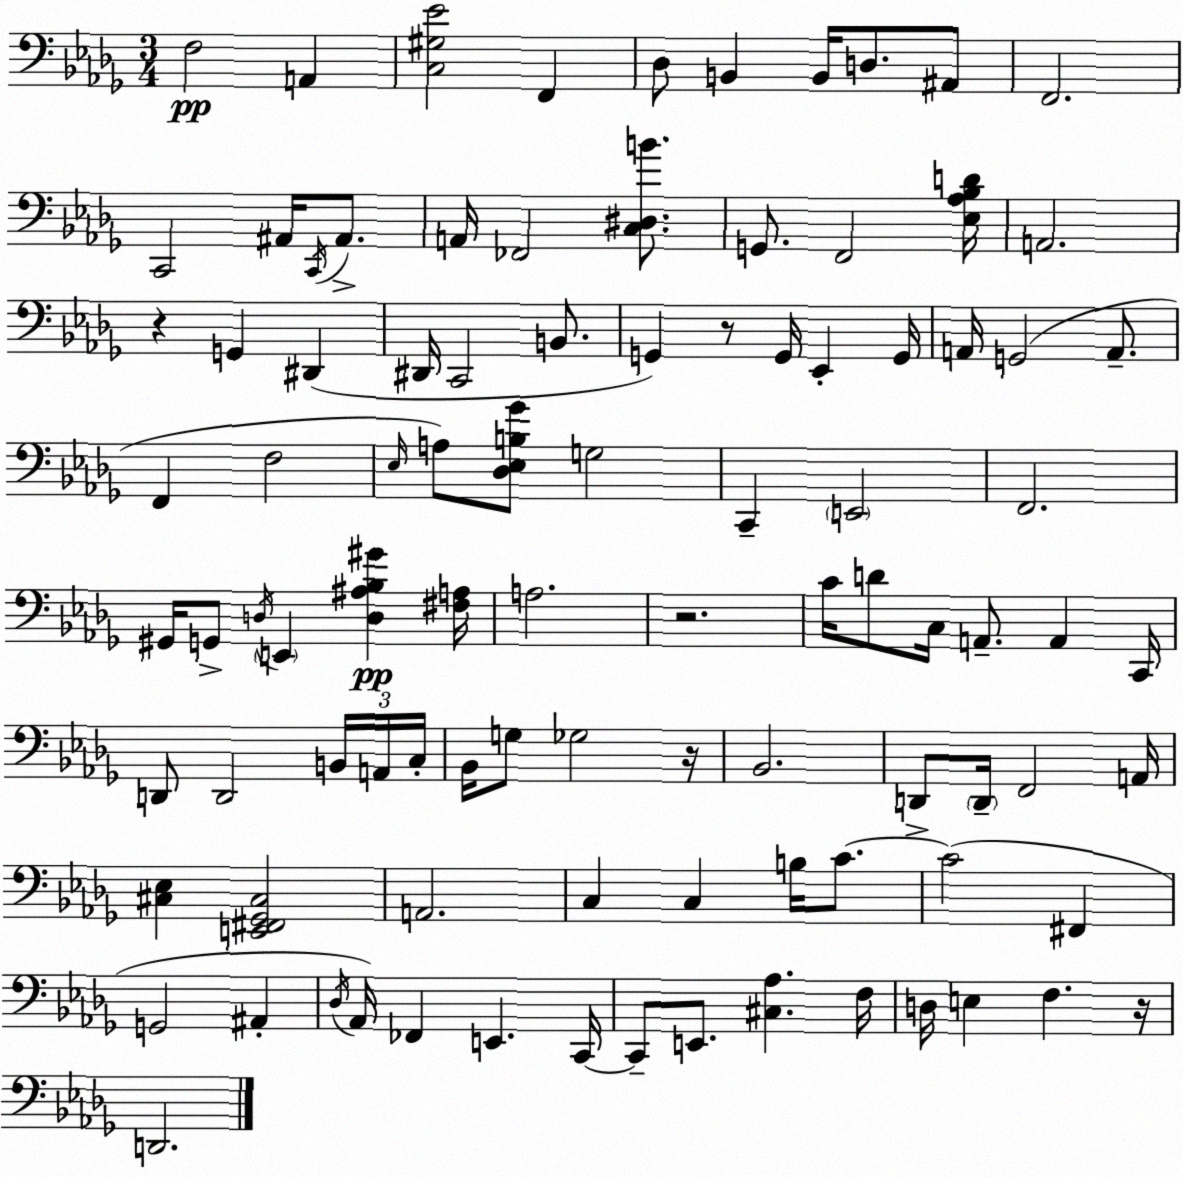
X:1
T:
M:3/4
L:1/8
K:Bbm clef=bass
!pp!F,4 =A,,2 | [C,^G,E]4 F,,2 | D, =B,,2 =B,,/2 =D,3/2 ^A,, | F,,6 |
C,,4 ^A,,/2 {/C,,/2} !accent!^A,,3/2 | =A,,/2 _F,,4 [C,^D,=B]3/2 | =G,,3/2 F,,4 [E,A,B,=D]/2 | =A,,6 |
z2 =G,,2 (^D,,2 | ^D,,/2 C,,4 =B,,3/2 | =G,,2) z =G,,/2 .E,,2 =G,,/2 | =A,,/2 (=G,,4 !tenuto!=A,,3/2 |
F,,2 F,4 | {E,/2} =A,) [D,E,=B,G] =G,4 | !tenuto!C,,2 =E,,4 | F,,6 |
^G,,/2 !accent!=G,, {/=D,/2} =E,,2 !pp![=D,^A,B,^G]2 [^F,=A,]/2 | =A,6 | z6 | C/2 =D C,/2 !tenuto!=A,,3/2 =A,,2 C,,/2 |
=D,, =D,,4 (3=B,,/2 =A,,/2 .C,/2 | B,,/2 =G, _G,4 z/2 | B,,6 | !accent!=D,, !tenuto!=D,,/2 F,,4 =A,,/2 |
[^C,E,]2 [=E,,^F,,G,,^C,]4 | =A,,6 | C,2 C,2 =B,/2 C3/2- | (C4 ^F,,2 |
=G,,4 .^A,,2 | {/D,/2} A,,/2) _F,,2 =E,,3 C,,/2- | !tenuto!C,, =E,,3/2 [^C,A,]3 F,/2 | =D,/2 =E,2 F,3 z/2 |
=D,,6 |]